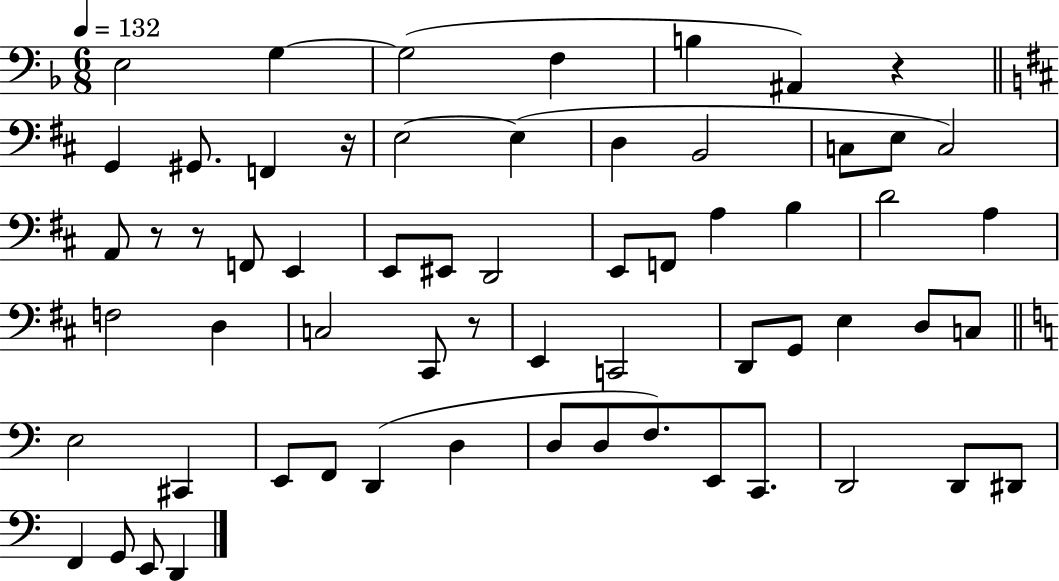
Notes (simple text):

E3/h G3/q G3/h F3/q B3/q A#2/q R/q G2/q G#2/e. F2/q R/s E3/h E3/q D3/q B2/h C3/e E3/e C3/h A2/e R/e R/e F2/e E2/q E2/e E#2/e D2/h E2/e F2/e A3/q B3/q D4/h A3/q F3/h D3/q C3/h C#2/e R/e E2/q C2/h D2/e G2/e E3/q D3/e C3/e E3/h C#2/q E2/e F2/e D2/q D3/q D3/e D3/e F3/e. E2/e C2/e. D2/h D2/e D#2/e F2/q G2/e E2/e D2/q